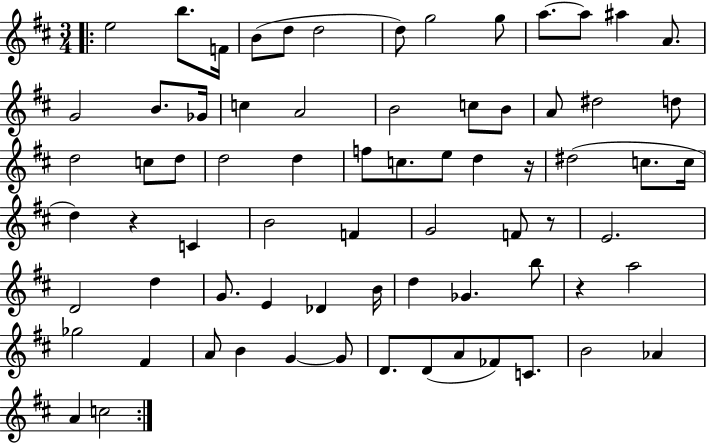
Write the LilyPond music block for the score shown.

{
  \clef treble
  \numericTimeSignature
  \time 3/4
  \key d \major
  \repeat volta 2 { \bar ".|:" e''2 b''8. f'16 | b'8( d''8 d''2 | d''8) g''2 g''8 | a''8.~ a''8 ais''4 a'8. | \break g'2 b'8. ges'16 | c''4 a'2 | b'2 c''8 b'8 | a'8 dis''2 d''8 | \break d''2 c''8 d''8 | d''2 d''4 | f''8 c''8. e''8 d''4 r16 | dis''2( c''8. c''16 | \break d''4) r4 c'4 | b'2 f'4 | g'2 f'8 r8 | e'2. | \break d'2 d''4 | g'8. e'4 des'4 b'16 | d''4 ges'4. b''8 | r4 a''2 | \break ges''2 fis'4 | a'8 b'4 g'4~ g'8 | d'8. d'8( a'8 fes'8) c'8. | b'2 aes'4 | \break a'4 c''2 | }
}